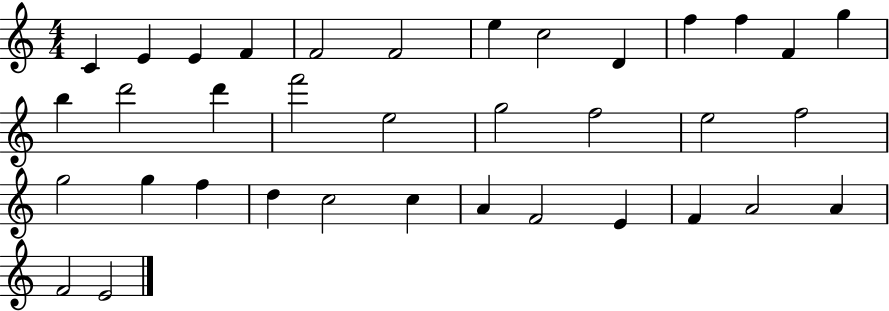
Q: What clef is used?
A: treble